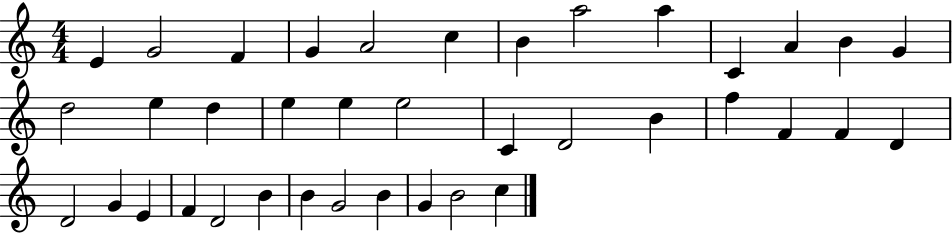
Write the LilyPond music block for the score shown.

{
  \clef treble
  \numericTimeSignature
  \time 4/4
  \key c \major
  e'4 g'2 f'4 | g'4 a'2 c''4 | b'4 a''2 a''4 | c'4 a'4 b'4 g'4 | \break d''2 e''4 d''4 | e''4 e''4 e''2 | c'4 d'2 b'4 | f''4 f'4 f'4 d'4 | \break d'2 g'4 e'4 | f'4 d'2 b'4 | b'4 g'2 b'4 | g'4 b'2 c''4 | \break \bar "|."
}